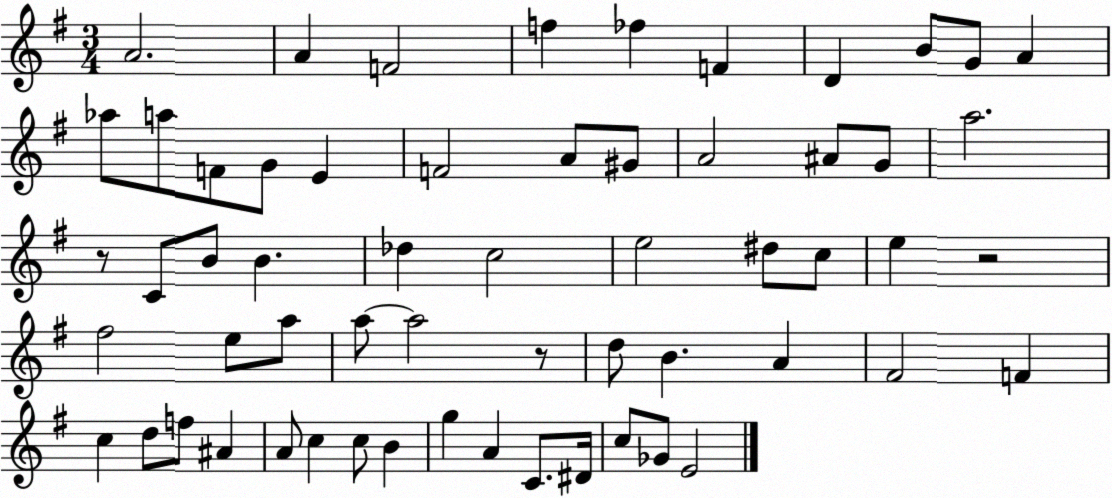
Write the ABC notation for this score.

X:1
T:
M:3/4
L:1/8
K:G
A6 | A2 =F4 | =f2 _f2 =F2 | D2 B G A2 |
_a =a =F G E2 | =F4 A ^G | A4 ^A G | a6 |
z C B B3 | _d2 c4 | e4 ^d c | e2 z4 |
f4 e a | a- a4 z | d B3 A2 | F4 =F2 |
c2 d =f ^A2 | A c2 c B2 | g2 A2 C3/2 ^D/2 | c _G E4 |]